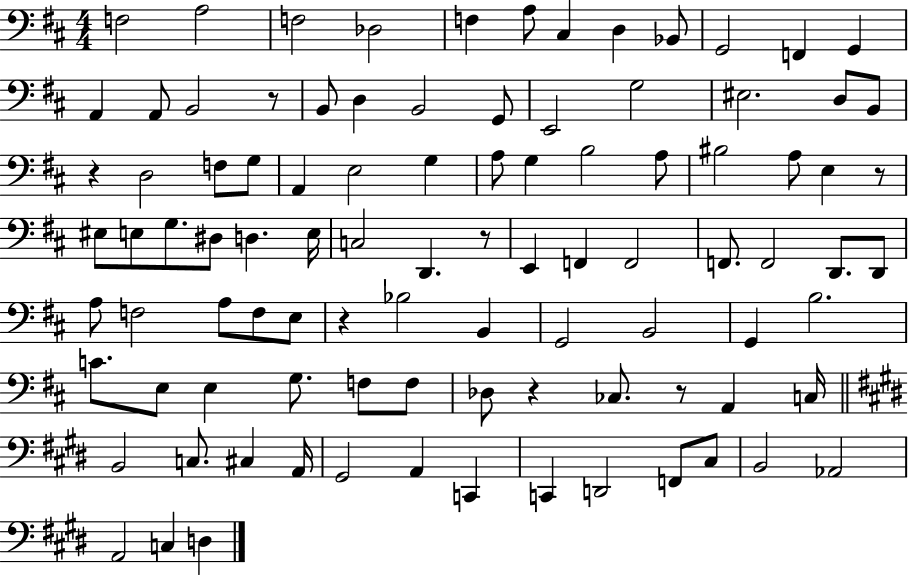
X:1
T:
M:4/4
L:1/8
K:D clef=bass
=F,4 A,4 | =F,4 _D,4 | =F,2 A, C,2 D,2 _B,, | G,,4 =F,,2 G,,2 |
A,,2 A,, B,,4 z | B,, D,2 B,,4 G,, | E,,4 G,4 | ^E,6 D, B,, |
z2 D,4 =F, G, | A,,2 E,4 G,2 | A, G,2 B,4 A, | ^B,4 A, E,2 z |
^E, =E, G,3/2 ^D, =D,3 =E,/2 | =C,4 D,,3 z | E,,2 =F,,2 =F,,4 | =F,,3/2 =F,,4 D,,3/2 D,, |
A, =F,4 A, =F, E, | z2 _B,4 =B,,2 | G,,4 B,,4 | G,,2 B,6 |
=C3/2 E, E,2 G,3/2 =F, =F, | _D, z2 _C,3/2 z A,,2 =C,/2 ||
K:E clef=bass
B,,4 =C,3/2 ^C,2 A,,/2 | G,,4 A,,2 =C,,2 | =C,,2 =D,,4 =F,, ^C, | B,,4 _A,,4 |
A,,4 =C,2 =D,2 |]